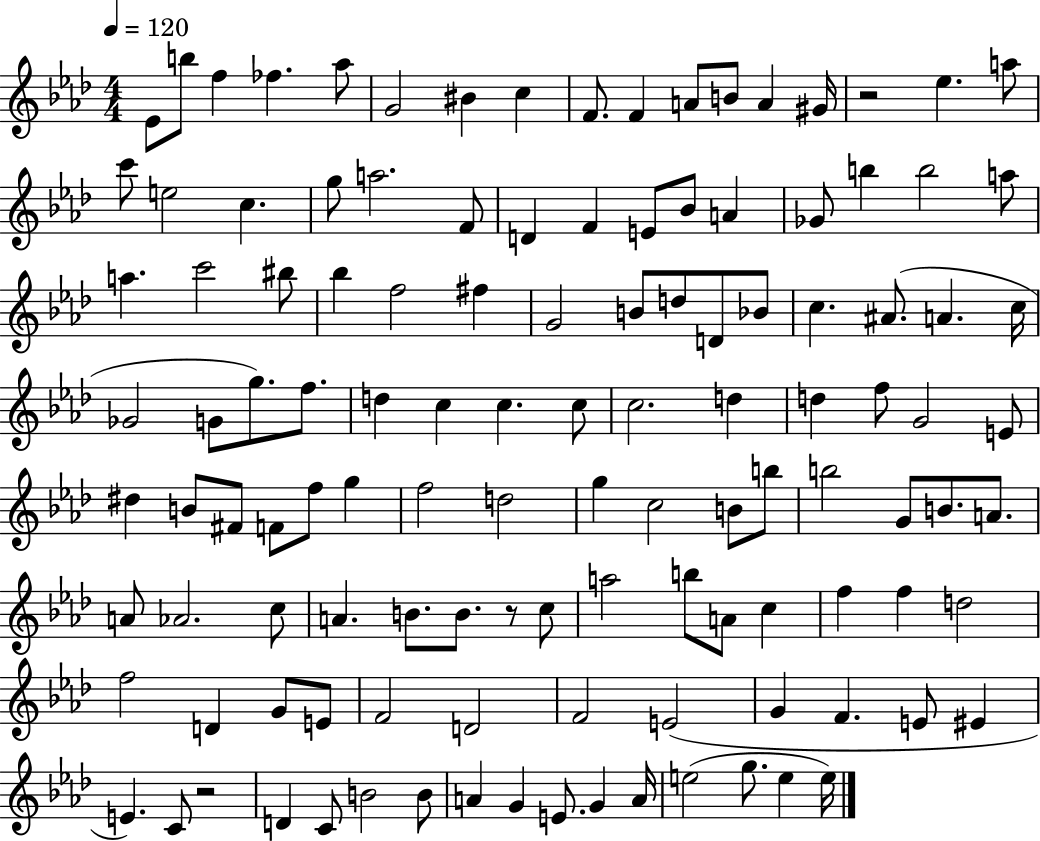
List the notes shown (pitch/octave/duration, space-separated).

Eb4/e B5/e F5/q Fb5/q. Ab5/e G4/h B#4/q C5/q F4/e. F4/q A4/e B4/e A4/q G#4/s R/h Eb5/q. A5/e C6/e E5/h C5/q. G5/e A5/h. F4/e D4/q F4/q E4/e Bb4/e A4/q Gb4/e B5/q B5/h A5/e A5/q. C6/h B#5/e Bb5/q F5/h F#5/q G4/h B4/e D5/e D4/e Bb4/e C5/q. A#4/e. A4/q. C5/s Gb4/h G4/e G5/e. F5/e. D5/q C5/q C5/q. C5/e C5/h. D5/q D5/q F5/e G4/h E4/e D#5/q B4/e F#4/e F4/e F5/e G5/q F5/h D5/h G5/q C5/h B4/e B5/e B5/h G4/e B4/e. A4/e. A4/e Ab4/h. C5/e A4/q. B4/e. B4/e. R/e C5/e A5/h B5/e A4/e C5/q F5/q F5/q D5/h F5/h D4/q G4/e E4/e F4/h D4/h F4/h E4/h G4/q F4/q. E4/e E#4/q E4/q. C4/e R/h D4/q C4/e B4/h B4/e A4/q G4/q E4/e. G4/q A4/s E5/h G5/e. E5/q E5/s